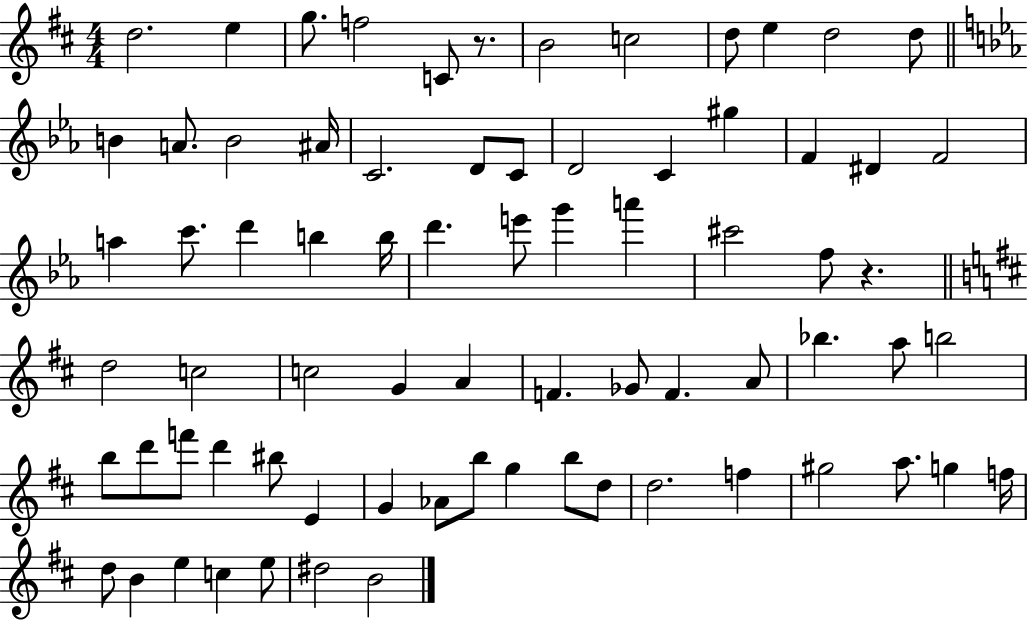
D5/h. E5/q G5/e. F5/h C4/e R/e. B4/h C5/h D5/e E5/q D5/h D5/e B4/q A4/e. B4/h A#4/s C4/h. D4/e C4/e D4/h C4/q G#5/q F4/q D#4/q F4/h A5/q C6/e. D6/q B5/q B5/s D6/q. E6/e G6/q A6/q C#6/h F5/e R/q. D5/h C5/h C5/h G4/q A4/q F4/q. Gb4/e F4/q. A4/e Bb5/q. A5/e B5/h B5/e D6/e F6/e D6/q B#5/e E4/q G4/q Ab4/e B5/e G5/q B5/e D5/e D5/h. F5/q G#5/h A5/e. G5/q F5/s D5/e B4/q E5/q C5/q E5/e D#5/h B4/h